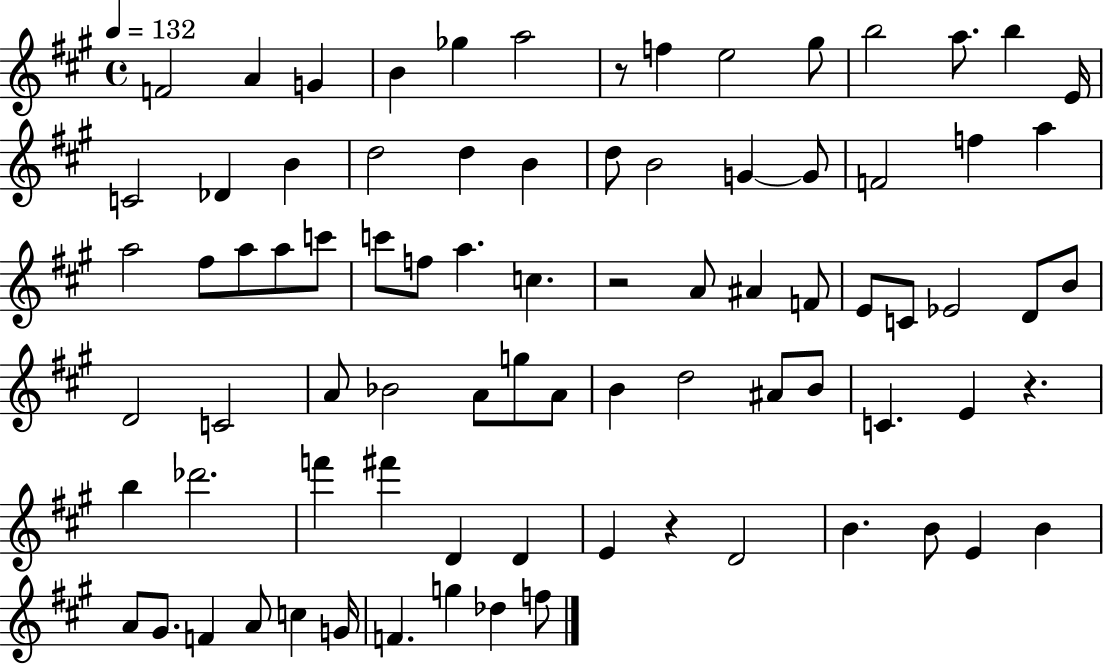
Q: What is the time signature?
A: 4/4